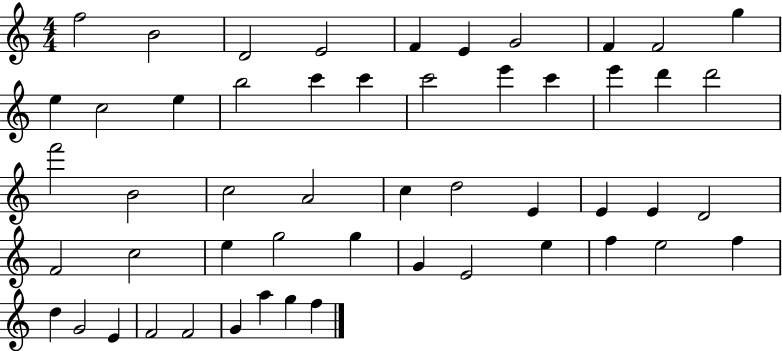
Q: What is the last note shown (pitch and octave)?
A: F5